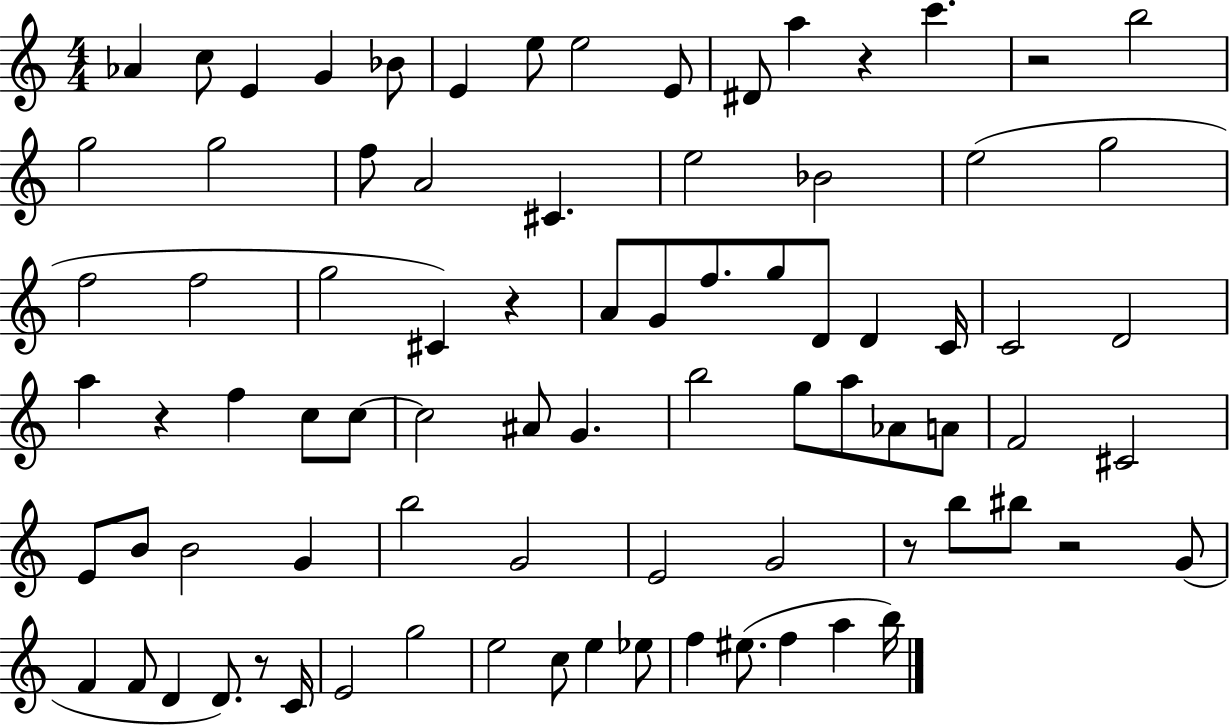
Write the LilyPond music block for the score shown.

{
  \clef treble
  \numericTimeSignature
  \time 4/4
  \key c \major
  aes'4 c''8 e'4 g'4 bes'8 | e'4 e''8 e''2 e'8 | dis'8 a''4 r4 c'''4. | r2 b''2 | \break g''2 g''2 | f''8 a'2 cis'4. | e''2 bes'2 | e''2( g''2 | \break f''2 f''2 | g''2 cis'4) r4 | a'8 g'8 f''8. g''8 d'8 d'4 c'16 | c'2 d'2 | \break a''4 r4 f''4 c''8 c''8~ | c''2 ais'8 g'4. | b''2 g''8 a''8 aes'8 a'8 | f'2 cis'2 | \break e'8 b'8 b'2 g'4 | b''2 g'2 | e'2 g'2 | r8 b''8 bis''8 r2 g'8( | \break f'4 f'8 d'4 d'8.) r8 c'16 | e'2 g''2 | e''2 c''8 e''4 ees''8 | f''4 eis''8.( f''4 a''4 b''16) | \break \bar "|."
}